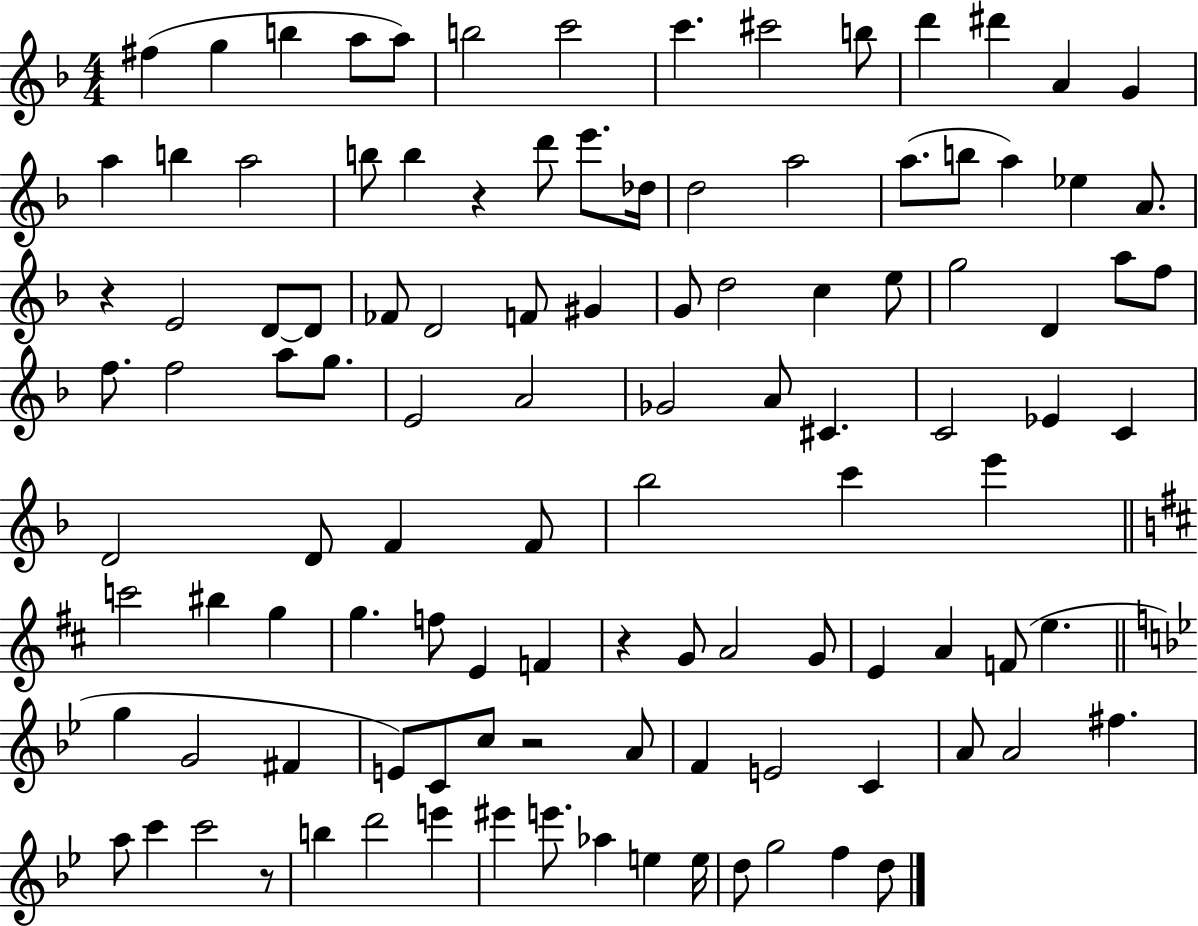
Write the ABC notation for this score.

X:1
T:
M:4/4
L:1/8
K:F
(^f2 g2 =b2 a a) | =b4 c'4 | c'3 ^c'4 =b | d'2 ^d'2 A2 G2 |
a2 =b2 a4 | =b =b2 z2 d' e'3/2 _d/2 | d4 a4 | (a3/2 =b a2) _e2 A3/2 |
z2 E4 D- D | _F D4 =F ^G2 | G d4 c2 e | g4 D2 a f |
f3/2 f4 a g3/2 | E4 A4 | _G4 A ^C3 | C4 _E2 C2 |
D4 D F2 F | b4 c'2 e'2 ||
K:D
=c'4 ^b2 g2 | g3 =f E2 =F2 | z2 G A4 G | E2 A2 (=F e3 ||
K:Gm
g2 G4 ^F2 | =E) C c z4 A | F2 =E4 C2 | A A4 ^f3 |
a c'2 c'4 z | =b2 d'4 =e'2 | ^e'2 =e'3/2 _a2 =e2 =e/2 | d g4 f2 d |]